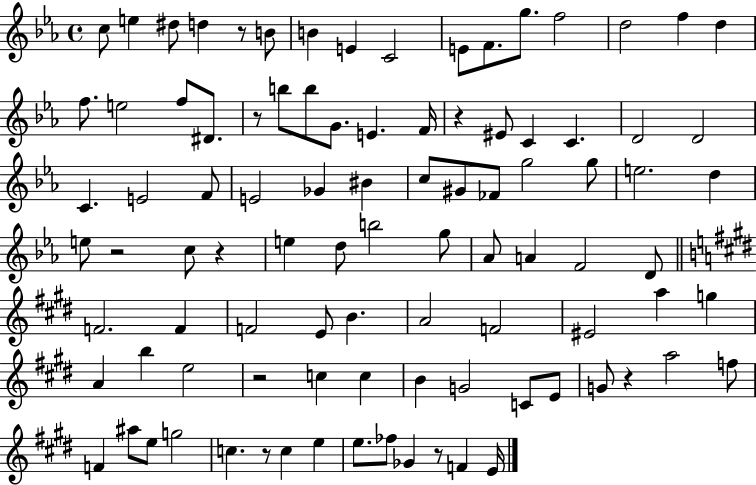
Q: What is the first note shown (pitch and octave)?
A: C5